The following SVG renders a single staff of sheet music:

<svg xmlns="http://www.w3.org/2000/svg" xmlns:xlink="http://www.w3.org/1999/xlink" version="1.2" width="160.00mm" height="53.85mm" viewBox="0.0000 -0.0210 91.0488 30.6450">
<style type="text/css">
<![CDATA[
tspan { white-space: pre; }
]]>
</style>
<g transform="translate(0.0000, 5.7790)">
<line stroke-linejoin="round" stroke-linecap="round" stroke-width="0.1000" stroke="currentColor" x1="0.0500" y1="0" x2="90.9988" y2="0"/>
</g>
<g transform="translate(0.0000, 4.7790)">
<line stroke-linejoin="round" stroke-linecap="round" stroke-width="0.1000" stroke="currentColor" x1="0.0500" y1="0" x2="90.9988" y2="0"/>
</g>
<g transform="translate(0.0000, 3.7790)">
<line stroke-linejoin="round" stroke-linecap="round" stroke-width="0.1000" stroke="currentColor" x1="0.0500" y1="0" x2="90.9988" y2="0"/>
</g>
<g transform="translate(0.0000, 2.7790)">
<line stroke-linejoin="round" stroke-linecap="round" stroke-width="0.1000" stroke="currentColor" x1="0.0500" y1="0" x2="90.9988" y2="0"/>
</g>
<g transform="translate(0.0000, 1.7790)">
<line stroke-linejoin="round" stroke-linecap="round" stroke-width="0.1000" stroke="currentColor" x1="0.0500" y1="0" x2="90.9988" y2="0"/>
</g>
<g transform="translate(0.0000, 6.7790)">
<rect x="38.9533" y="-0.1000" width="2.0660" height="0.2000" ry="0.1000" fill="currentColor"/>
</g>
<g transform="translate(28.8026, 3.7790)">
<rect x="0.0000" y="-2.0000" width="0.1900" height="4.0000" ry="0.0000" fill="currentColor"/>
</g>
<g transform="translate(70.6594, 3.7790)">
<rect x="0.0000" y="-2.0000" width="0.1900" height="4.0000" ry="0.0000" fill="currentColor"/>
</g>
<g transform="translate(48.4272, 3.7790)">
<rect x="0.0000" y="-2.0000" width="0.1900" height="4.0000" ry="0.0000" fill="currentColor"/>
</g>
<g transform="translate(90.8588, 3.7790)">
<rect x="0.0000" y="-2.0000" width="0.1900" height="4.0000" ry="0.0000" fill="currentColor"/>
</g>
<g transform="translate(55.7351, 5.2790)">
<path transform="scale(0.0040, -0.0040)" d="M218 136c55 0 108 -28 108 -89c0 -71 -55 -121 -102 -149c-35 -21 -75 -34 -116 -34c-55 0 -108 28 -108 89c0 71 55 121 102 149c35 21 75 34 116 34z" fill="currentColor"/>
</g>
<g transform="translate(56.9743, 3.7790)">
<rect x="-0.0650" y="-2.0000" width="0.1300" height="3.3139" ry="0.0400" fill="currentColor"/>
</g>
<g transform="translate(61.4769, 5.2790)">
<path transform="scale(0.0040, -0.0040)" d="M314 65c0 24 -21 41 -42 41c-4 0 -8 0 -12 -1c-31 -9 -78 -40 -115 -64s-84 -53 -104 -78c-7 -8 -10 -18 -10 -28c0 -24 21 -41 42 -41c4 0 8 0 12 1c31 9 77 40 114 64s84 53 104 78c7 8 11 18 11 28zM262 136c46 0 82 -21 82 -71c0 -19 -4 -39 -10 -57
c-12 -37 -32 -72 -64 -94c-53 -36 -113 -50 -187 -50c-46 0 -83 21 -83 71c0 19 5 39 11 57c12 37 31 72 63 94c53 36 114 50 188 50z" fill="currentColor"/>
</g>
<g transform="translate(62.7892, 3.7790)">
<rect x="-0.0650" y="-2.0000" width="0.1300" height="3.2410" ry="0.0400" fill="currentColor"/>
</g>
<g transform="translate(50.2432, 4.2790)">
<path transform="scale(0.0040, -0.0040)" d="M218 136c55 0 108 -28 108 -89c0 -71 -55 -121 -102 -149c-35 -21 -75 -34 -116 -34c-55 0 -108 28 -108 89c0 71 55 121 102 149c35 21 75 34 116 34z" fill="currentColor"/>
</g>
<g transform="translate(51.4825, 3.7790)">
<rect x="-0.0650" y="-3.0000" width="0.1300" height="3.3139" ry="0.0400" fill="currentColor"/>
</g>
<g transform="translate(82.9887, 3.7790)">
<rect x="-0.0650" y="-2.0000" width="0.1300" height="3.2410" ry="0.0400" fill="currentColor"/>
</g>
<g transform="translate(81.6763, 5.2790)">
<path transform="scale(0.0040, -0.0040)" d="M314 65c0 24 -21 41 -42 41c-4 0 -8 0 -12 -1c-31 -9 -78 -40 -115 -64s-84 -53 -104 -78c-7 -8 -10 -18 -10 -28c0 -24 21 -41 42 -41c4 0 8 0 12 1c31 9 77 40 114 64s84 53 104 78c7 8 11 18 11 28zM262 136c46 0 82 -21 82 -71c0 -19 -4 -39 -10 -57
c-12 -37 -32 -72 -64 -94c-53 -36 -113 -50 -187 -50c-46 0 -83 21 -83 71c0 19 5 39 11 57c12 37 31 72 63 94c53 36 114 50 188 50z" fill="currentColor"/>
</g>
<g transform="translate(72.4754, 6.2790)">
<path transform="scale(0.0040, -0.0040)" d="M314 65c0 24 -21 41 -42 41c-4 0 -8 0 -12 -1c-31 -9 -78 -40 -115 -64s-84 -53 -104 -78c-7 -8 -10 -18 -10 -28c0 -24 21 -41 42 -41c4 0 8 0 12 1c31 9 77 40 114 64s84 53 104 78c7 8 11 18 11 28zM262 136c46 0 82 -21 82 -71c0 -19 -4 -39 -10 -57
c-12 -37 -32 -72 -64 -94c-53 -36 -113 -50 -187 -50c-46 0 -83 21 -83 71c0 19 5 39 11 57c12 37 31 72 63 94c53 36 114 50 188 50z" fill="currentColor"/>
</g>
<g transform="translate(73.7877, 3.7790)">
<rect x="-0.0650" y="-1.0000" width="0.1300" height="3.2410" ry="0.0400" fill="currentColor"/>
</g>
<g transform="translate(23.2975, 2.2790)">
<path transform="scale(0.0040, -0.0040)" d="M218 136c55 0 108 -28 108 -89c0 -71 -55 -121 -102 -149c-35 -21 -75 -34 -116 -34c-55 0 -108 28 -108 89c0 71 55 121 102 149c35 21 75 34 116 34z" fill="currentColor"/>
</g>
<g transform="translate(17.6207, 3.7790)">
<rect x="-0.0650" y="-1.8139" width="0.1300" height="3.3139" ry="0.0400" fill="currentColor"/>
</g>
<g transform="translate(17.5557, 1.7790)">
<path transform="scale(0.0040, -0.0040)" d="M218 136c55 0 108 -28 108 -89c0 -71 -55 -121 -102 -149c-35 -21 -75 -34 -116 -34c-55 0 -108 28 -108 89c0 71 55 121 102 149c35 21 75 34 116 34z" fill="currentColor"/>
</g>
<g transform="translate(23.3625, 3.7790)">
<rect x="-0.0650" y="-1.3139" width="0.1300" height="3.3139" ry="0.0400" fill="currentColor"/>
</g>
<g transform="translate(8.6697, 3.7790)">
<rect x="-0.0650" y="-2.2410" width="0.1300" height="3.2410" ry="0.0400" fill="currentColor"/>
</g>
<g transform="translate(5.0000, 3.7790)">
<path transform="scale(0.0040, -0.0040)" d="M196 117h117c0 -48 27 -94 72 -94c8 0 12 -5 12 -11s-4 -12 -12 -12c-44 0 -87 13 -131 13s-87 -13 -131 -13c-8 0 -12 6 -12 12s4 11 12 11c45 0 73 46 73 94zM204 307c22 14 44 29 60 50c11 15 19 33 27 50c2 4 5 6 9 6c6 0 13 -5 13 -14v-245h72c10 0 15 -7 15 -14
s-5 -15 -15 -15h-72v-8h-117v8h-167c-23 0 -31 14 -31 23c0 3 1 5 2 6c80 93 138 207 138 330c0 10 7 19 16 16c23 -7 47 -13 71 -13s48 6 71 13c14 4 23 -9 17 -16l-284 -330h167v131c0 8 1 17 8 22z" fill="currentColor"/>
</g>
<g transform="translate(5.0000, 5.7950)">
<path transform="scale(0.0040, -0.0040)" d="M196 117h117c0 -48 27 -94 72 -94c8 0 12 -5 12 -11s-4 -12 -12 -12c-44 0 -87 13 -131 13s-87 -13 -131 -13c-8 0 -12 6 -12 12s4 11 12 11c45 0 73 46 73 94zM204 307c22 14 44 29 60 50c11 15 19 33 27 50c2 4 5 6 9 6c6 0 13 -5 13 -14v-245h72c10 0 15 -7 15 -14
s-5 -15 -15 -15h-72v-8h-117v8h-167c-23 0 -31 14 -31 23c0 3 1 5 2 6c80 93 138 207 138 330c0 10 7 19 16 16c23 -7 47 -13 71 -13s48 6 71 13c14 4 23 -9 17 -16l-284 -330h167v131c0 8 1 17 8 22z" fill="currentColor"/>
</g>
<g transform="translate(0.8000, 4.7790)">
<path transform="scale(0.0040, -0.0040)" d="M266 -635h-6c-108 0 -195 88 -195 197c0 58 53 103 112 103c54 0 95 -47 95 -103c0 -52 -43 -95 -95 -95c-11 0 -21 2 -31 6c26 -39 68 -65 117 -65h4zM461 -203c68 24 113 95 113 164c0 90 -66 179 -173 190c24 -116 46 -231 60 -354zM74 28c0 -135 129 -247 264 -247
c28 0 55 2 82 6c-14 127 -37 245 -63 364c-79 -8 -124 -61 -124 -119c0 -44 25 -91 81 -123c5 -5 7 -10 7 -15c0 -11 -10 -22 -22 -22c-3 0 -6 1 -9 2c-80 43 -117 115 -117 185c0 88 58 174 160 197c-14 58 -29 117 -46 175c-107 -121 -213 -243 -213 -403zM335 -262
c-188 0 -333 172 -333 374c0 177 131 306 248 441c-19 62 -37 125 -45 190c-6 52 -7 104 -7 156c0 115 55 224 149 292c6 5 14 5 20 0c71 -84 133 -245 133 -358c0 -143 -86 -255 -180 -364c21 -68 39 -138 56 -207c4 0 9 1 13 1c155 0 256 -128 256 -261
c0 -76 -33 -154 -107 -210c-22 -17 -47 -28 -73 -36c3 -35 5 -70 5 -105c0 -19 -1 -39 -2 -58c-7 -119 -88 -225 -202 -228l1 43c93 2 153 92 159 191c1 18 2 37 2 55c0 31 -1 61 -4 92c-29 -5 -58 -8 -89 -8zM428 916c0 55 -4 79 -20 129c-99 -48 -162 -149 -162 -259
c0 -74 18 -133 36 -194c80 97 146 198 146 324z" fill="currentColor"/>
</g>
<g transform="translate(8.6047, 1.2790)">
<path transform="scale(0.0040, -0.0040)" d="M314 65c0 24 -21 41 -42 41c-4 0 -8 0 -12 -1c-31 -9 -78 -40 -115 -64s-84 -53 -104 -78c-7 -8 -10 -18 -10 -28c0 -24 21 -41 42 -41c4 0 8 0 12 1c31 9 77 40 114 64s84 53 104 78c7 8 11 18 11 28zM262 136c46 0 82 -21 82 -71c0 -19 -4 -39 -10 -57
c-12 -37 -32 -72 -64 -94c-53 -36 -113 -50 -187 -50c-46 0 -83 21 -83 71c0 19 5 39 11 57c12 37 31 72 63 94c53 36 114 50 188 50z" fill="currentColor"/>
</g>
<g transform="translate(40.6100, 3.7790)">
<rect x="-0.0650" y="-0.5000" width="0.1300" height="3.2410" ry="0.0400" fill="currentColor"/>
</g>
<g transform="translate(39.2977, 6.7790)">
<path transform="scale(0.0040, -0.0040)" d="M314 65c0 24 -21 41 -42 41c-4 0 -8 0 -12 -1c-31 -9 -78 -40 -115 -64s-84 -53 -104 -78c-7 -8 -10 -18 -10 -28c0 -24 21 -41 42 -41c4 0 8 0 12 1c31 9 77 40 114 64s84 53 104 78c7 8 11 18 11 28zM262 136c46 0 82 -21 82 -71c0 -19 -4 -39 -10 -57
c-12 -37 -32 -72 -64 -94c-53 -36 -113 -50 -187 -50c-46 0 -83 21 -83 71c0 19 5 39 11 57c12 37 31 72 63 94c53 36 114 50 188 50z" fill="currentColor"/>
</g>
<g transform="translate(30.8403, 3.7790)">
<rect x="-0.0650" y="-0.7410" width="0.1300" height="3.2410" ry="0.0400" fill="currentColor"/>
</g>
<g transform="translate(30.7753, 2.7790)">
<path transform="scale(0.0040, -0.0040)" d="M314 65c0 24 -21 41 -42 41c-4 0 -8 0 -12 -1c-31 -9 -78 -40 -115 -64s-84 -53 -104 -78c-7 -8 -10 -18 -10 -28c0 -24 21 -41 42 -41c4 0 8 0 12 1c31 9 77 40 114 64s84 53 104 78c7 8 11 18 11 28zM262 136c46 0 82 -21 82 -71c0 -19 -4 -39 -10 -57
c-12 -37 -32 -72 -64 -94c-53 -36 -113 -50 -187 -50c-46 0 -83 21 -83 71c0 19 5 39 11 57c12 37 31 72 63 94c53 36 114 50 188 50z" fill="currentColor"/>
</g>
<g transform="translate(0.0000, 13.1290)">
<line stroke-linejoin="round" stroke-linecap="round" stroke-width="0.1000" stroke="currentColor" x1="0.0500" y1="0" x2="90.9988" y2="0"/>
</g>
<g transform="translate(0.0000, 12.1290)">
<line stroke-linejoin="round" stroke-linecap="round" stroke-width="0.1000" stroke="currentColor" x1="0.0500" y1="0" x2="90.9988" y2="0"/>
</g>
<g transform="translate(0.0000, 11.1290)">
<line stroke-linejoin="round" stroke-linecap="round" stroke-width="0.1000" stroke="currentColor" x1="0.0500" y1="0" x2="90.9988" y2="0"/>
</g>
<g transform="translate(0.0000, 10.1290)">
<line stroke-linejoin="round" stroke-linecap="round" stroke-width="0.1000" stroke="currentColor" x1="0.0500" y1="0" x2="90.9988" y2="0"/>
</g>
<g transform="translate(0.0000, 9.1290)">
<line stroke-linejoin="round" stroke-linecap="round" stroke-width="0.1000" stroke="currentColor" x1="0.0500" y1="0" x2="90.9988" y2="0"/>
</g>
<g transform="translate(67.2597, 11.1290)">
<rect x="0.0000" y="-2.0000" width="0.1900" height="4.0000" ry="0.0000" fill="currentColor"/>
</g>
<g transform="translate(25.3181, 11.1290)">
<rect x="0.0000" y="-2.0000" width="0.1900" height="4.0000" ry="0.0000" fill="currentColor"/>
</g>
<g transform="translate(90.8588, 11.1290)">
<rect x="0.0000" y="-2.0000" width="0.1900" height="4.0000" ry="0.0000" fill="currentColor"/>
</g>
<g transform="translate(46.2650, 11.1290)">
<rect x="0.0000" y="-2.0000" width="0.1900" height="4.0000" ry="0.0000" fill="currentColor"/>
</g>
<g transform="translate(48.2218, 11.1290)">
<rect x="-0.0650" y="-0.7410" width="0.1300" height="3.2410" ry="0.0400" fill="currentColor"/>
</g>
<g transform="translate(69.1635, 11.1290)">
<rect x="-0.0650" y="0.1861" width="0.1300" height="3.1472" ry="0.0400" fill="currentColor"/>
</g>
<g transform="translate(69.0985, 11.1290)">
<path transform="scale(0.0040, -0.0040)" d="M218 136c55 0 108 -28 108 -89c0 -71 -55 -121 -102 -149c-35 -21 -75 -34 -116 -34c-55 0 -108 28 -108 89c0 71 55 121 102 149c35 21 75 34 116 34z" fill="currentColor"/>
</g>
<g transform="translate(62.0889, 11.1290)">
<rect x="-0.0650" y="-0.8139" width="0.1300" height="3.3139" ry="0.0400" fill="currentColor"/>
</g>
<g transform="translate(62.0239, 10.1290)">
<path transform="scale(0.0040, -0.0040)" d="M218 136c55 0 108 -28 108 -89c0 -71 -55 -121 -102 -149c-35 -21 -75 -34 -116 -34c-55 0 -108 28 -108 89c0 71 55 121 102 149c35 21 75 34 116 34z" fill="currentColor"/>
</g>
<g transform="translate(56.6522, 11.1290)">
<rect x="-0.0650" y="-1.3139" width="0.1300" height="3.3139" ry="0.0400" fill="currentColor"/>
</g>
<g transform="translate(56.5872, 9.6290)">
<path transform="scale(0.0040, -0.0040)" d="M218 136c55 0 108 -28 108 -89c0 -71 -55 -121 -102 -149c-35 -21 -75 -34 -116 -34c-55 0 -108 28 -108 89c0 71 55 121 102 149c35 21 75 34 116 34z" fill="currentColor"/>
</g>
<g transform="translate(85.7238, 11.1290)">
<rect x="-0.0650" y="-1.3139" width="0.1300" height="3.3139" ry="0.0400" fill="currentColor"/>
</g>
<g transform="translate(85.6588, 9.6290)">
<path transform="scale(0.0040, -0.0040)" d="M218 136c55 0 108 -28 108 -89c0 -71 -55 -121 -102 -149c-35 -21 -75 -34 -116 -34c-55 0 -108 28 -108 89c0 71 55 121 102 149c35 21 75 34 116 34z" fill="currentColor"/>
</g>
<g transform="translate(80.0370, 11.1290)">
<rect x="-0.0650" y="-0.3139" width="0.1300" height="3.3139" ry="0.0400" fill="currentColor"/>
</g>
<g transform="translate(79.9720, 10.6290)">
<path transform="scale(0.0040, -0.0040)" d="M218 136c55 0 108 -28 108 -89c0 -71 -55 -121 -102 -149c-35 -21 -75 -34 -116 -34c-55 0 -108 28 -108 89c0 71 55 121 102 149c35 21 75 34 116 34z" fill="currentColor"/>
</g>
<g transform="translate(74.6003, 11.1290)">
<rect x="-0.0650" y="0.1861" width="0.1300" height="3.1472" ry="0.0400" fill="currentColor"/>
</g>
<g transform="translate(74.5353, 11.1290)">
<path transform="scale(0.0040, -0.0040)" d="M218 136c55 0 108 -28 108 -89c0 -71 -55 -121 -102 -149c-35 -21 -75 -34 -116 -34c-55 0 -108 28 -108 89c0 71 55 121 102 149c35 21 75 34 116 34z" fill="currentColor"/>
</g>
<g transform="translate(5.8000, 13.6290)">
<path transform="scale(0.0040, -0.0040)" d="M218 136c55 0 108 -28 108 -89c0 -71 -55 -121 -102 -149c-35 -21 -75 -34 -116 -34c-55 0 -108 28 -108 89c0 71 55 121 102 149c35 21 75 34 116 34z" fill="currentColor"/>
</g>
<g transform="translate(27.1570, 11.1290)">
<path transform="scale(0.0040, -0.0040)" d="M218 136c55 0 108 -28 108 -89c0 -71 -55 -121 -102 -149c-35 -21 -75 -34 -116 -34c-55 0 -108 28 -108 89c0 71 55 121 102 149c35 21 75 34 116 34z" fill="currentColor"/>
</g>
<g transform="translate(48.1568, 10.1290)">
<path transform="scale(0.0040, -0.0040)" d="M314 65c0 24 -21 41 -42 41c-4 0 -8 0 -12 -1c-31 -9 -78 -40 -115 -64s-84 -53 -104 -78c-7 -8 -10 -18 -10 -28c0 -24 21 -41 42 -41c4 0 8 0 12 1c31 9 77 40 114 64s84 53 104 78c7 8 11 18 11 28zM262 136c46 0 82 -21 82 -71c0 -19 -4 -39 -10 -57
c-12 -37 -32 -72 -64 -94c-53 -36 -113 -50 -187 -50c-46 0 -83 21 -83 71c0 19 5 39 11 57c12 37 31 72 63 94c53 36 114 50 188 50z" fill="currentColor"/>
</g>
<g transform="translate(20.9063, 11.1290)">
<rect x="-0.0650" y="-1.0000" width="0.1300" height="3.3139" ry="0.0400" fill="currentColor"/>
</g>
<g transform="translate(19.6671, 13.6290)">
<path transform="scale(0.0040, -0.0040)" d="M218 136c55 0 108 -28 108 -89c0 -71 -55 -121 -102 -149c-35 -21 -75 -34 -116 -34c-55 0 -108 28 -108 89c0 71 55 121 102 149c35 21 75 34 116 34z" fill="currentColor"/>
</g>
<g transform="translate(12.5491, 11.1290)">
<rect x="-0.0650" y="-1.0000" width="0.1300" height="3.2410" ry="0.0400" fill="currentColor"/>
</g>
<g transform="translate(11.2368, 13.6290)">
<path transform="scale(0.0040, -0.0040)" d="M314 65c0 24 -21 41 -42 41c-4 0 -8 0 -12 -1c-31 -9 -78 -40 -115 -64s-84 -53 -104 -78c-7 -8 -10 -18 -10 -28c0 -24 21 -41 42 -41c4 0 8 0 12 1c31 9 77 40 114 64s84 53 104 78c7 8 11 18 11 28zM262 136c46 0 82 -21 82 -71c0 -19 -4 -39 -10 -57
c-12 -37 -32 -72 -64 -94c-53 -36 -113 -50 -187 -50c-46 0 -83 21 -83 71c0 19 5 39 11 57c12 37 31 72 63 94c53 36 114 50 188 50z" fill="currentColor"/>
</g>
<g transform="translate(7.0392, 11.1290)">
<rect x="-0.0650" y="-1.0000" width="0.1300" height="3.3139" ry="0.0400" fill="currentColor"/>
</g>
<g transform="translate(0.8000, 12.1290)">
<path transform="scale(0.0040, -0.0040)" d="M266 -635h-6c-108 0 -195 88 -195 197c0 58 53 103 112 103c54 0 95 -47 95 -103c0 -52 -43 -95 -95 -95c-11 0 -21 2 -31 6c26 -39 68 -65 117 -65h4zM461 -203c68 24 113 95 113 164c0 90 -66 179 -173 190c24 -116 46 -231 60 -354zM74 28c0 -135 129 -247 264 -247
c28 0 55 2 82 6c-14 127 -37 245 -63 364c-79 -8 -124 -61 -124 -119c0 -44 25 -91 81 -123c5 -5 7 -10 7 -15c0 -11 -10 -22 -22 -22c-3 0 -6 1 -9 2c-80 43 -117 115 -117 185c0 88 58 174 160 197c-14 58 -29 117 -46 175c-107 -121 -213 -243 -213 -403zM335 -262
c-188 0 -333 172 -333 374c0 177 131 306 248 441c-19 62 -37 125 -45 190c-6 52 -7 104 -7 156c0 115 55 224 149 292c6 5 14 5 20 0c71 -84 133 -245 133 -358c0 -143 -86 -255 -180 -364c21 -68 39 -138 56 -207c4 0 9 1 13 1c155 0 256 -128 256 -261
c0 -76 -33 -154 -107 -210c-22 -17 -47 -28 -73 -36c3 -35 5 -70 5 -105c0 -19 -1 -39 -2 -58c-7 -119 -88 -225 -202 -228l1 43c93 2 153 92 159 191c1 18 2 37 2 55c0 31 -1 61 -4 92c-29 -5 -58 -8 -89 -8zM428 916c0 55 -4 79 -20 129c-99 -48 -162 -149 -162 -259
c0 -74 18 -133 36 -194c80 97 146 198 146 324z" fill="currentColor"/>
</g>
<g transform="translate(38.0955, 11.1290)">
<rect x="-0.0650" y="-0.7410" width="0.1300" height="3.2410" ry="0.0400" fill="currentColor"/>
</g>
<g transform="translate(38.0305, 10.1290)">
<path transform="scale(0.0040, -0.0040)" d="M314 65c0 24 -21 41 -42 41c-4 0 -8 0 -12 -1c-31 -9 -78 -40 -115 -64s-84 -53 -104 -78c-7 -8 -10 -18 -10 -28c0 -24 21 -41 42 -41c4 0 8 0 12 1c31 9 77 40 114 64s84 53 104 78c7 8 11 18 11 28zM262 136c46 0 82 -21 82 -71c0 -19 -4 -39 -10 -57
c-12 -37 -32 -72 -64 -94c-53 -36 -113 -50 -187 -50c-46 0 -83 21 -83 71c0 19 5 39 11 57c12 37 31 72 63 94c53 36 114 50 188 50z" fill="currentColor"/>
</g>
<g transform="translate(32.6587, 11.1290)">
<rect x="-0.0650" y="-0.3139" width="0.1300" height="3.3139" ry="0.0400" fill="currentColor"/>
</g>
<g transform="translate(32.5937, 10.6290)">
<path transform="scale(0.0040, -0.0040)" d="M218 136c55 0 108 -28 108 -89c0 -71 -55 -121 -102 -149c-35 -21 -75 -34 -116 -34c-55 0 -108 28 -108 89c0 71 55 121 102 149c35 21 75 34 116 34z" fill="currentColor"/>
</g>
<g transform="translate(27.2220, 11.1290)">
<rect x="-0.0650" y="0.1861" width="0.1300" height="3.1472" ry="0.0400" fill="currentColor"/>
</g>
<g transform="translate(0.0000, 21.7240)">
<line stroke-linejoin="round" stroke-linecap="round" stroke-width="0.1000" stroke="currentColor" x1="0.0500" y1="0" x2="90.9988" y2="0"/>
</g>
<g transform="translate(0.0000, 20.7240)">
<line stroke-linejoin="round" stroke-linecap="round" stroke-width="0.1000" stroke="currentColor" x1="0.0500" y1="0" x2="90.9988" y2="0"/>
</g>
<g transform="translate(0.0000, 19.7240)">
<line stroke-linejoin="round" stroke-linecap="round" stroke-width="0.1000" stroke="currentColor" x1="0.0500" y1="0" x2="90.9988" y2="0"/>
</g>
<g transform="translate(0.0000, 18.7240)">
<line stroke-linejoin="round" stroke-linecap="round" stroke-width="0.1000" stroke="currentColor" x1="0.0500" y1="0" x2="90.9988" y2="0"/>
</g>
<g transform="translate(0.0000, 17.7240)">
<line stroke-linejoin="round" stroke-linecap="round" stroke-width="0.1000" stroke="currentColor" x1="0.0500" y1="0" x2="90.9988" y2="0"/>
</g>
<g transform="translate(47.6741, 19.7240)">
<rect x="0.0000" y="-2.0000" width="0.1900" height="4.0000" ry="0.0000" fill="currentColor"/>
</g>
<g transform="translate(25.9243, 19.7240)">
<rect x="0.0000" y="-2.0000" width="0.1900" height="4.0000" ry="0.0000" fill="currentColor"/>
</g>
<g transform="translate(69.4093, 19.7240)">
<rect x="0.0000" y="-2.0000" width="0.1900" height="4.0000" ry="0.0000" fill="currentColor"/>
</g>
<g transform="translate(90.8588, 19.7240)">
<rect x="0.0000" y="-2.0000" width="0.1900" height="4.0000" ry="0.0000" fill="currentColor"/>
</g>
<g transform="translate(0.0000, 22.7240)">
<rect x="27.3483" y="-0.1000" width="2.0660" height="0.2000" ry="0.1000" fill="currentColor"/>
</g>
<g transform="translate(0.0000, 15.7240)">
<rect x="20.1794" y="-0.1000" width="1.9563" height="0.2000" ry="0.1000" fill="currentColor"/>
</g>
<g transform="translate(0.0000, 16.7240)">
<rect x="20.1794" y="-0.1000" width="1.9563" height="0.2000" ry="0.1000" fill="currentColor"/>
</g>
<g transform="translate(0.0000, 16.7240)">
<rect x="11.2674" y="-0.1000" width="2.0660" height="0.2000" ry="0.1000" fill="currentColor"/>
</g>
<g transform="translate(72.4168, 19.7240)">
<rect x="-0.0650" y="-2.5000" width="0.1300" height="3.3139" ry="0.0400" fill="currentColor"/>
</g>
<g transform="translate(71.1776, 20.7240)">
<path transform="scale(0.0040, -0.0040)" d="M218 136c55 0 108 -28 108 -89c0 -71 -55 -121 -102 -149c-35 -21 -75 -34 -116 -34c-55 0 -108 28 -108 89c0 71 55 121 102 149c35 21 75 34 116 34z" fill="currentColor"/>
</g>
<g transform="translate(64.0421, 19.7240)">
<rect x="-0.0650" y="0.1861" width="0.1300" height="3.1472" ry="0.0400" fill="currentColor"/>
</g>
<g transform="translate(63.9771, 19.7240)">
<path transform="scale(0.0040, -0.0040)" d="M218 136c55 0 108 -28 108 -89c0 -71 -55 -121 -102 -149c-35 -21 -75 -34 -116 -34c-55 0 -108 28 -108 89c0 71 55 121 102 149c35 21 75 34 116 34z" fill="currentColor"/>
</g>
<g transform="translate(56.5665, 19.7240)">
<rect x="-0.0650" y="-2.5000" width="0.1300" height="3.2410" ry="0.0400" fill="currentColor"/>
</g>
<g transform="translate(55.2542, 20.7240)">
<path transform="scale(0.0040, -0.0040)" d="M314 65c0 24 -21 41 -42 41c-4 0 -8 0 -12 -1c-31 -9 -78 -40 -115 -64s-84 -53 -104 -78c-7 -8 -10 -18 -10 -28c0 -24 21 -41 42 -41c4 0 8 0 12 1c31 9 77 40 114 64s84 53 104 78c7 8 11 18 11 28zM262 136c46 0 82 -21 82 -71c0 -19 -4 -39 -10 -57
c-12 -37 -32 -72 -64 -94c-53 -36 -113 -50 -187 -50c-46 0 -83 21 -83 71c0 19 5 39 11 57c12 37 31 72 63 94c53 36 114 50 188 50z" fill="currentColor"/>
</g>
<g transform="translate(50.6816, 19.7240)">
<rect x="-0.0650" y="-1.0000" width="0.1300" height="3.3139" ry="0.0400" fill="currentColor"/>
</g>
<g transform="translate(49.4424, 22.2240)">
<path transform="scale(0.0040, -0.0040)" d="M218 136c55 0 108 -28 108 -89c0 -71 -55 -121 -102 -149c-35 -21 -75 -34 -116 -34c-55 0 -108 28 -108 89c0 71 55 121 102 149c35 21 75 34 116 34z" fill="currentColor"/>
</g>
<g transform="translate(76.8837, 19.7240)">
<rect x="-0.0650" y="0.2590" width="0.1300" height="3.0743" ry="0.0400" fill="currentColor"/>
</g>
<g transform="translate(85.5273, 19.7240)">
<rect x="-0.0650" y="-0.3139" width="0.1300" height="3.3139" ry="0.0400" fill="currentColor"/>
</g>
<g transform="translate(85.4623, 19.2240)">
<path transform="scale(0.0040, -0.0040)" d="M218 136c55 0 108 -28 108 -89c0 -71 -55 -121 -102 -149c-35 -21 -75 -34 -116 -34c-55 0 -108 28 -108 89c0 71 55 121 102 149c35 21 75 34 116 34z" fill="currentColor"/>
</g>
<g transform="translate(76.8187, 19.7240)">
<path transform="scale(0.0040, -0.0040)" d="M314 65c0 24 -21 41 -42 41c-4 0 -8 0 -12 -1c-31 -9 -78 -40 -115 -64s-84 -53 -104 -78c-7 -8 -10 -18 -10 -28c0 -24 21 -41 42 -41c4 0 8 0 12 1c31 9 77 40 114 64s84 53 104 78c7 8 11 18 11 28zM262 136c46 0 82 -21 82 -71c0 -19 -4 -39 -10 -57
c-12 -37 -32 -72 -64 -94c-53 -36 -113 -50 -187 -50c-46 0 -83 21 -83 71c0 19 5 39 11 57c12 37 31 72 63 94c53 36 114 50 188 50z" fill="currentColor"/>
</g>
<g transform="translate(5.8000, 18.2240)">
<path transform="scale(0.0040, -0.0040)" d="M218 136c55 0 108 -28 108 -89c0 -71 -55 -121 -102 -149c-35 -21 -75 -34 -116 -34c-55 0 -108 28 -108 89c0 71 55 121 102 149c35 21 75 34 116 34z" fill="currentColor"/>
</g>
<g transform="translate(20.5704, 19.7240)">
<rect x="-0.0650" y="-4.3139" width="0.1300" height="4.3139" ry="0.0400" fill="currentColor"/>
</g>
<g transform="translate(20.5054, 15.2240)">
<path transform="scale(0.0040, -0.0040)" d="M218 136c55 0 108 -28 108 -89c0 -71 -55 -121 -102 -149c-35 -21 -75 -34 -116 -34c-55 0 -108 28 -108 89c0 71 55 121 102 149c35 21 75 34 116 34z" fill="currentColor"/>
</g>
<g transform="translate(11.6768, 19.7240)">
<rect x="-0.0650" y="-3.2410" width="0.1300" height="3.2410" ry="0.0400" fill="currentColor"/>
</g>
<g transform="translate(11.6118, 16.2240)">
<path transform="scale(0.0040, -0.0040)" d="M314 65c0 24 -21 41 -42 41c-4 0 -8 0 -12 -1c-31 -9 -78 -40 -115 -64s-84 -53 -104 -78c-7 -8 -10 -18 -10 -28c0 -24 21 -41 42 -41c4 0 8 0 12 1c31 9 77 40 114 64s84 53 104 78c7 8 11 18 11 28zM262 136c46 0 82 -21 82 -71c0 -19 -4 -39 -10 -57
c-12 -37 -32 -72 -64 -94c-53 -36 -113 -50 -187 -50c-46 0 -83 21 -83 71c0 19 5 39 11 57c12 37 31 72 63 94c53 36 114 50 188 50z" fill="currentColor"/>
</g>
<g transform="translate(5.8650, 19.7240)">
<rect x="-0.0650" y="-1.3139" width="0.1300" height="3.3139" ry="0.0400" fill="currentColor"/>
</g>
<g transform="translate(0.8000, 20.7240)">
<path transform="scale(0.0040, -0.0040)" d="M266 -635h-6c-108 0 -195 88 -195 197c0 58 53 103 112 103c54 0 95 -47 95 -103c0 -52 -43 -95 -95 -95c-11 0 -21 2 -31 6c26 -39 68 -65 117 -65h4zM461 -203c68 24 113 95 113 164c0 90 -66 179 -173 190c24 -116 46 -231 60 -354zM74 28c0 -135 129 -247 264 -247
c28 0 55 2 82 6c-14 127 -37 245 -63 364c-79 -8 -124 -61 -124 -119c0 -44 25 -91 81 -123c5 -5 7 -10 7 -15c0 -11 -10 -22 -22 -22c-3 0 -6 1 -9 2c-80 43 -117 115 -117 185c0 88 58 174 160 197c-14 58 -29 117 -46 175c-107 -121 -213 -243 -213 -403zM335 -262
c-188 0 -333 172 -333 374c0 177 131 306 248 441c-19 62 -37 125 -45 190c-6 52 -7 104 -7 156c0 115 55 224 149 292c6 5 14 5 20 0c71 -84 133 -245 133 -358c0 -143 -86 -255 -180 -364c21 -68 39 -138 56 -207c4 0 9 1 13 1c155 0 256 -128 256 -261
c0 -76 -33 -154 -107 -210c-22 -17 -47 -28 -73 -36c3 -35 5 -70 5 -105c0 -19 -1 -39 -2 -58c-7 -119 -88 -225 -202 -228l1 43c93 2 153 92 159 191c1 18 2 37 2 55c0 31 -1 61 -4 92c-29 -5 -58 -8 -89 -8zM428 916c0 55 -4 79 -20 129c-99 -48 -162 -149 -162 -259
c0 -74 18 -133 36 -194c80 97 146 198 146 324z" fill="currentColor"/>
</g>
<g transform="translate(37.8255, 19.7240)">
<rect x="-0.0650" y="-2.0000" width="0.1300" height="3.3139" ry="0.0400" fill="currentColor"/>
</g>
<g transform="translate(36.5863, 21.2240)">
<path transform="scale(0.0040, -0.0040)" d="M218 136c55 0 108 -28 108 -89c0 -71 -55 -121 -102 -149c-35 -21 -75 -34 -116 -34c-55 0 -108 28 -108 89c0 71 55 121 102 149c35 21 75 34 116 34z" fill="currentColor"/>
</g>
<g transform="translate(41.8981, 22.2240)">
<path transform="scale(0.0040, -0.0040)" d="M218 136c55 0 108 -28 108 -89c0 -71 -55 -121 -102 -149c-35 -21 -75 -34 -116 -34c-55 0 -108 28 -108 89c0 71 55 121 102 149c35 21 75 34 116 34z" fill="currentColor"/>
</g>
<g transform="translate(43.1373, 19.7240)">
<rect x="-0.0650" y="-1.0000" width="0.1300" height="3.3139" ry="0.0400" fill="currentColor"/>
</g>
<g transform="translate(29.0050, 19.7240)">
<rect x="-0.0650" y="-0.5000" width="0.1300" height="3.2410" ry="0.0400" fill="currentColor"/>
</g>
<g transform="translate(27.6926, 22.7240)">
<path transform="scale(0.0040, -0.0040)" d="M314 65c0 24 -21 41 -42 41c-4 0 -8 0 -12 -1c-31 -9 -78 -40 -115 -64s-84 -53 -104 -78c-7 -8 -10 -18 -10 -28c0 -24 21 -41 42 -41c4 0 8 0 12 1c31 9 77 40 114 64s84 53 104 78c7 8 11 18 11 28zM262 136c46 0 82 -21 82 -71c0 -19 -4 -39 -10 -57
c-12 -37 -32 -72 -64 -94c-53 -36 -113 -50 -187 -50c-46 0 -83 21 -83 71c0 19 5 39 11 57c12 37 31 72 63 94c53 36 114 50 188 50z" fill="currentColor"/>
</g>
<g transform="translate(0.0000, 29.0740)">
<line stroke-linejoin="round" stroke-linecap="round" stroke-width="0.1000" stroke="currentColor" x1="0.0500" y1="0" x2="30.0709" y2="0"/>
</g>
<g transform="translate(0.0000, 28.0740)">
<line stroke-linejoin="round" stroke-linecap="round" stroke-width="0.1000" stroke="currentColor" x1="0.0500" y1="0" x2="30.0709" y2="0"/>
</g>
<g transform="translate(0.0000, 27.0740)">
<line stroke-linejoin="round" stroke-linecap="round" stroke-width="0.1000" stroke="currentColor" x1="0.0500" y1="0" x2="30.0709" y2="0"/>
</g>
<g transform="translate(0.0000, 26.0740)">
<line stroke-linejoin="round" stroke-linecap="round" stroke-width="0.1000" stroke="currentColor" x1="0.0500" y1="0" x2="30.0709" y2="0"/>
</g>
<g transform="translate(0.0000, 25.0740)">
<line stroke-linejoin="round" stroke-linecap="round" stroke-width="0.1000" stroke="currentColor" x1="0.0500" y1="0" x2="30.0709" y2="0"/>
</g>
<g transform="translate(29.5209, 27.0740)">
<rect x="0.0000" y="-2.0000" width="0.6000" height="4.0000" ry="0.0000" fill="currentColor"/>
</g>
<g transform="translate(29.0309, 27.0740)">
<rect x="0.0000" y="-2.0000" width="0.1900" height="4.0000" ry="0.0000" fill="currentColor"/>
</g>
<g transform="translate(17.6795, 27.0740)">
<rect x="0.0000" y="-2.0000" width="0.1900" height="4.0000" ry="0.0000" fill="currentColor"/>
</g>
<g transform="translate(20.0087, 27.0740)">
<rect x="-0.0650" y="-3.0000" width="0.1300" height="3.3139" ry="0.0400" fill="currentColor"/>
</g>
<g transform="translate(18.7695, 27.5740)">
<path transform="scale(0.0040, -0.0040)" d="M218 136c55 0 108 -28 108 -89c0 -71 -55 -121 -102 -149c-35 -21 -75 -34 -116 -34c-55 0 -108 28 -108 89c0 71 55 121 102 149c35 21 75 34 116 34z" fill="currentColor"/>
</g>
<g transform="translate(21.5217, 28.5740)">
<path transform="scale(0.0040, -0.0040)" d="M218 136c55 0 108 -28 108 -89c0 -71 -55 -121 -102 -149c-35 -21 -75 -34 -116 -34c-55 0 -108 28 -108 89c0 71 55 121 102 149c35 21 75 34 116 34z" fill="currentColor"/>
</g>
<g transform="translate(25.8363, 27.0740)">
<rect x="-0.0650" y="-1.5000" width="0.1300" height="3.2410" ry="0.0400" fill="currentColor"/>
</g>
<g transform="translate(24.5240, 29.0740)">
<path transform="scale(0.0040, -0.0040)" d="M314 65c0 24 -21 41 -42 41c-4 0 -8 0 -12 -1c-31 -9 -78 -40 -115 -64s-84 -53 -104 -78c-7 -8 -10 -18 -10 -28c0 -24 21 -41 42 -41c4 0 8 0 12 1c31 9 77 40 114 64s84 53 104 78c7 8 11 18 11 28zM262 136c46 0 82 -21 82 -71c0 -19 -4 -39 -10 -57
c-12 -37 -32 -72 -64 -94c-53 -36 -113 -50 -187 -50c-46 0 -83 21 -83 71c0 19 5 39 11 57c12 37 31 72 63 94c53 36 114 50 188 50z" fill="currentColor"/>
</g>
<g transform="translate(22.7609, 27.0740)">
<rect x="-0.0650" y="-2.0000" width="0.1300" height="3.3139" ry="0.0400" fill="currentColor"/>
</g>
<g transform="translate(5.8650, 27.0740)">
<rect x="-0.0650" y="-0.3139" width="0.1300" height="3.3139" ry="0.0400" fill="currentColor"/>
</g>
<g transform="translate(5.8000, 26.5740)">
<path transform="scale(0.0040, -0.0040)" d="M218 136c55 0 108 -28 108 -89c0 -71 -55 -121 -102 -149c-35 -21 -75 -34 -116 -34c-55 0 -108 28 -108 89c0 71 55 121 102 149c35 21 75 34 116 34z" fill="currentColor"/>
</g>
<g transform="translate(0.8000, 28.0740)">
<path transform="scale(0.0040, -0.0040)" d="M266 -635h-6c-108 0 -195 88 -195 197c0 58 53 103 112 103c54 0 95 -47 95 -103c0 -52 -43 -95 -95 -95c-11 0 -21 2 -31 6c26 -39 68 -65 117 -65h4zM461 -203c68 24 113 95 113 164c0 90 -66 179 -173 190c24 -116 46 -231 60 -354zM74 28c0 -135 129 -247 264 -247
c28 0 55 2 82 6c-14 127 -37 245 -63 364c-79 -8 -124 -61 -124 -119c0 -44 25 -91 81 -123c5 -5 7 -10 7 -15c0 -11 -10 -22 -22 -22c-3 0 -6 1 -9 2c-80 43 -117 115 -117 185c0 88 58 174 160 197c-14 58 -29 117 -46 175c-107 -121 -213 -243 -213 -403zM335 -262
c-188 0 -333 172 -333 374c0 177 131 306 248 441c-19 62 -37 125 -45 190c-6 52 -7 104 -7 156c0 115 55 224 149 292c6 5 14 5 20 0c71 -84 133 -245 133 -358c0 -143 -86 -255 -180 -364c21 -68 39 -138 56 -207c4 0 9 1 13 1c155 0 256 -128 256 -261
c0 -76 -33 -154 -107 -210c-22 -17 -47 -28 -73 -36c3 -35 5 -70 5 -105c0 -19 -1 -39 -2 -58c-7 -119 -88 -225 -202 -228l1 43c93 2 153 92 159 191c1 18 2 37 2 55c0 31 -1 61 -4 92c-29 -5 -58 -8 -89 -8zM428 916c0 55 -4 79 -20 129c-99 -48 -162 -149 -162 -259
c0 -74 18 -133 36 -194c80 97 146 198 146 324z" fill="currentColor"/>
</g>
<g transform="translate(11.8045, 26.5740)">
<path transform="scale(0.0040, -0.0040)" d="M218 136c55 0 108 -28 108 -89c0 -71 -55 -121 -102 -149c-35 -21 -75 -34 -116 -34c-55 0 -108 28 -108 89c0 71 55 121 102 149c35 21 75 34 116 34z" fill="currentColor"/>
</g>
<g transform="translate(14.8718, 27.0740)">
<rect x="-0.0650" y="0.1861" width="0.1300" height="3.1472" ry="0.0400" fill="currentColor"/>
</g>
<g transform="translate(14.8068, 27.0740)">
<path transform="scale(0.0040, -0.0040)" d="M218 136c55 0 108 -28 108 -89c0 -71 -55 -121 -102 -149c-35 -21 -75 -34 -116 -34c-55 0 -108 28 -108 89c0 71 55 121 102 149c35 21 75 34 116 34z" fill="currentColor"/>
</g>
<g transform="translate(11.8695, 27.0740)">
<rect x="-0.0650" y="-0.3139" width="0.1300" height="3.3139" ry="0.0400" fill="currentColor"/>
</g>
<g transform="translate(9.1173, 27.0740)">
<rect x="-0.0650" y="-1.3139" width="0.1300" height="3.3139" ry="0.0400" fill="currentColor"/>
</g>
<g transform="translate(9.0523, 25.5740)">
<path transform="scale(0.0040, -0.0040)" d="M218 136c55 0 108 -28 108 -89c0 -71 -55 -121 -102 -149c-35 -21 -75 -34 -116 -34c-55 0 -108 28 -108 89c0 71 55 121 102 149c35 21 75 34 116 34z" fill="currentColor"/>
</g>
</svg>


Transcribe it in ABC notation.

X:1
T:
M:4/4
L:1/8
K:C
g4 f2 e2 | d4 C4 | A2 F2 F4 | D4 F4 |
D2 D4 D2 | B2 c2 d4 | d4 e2 d2 | B2 B2 c2 e2 |
e2 b4 d'2 | C4 F2 D2 | D2 G4 B2 | G2 B4 c2 |
c2 e2 c2 B2 | A2 F2 E4 |]